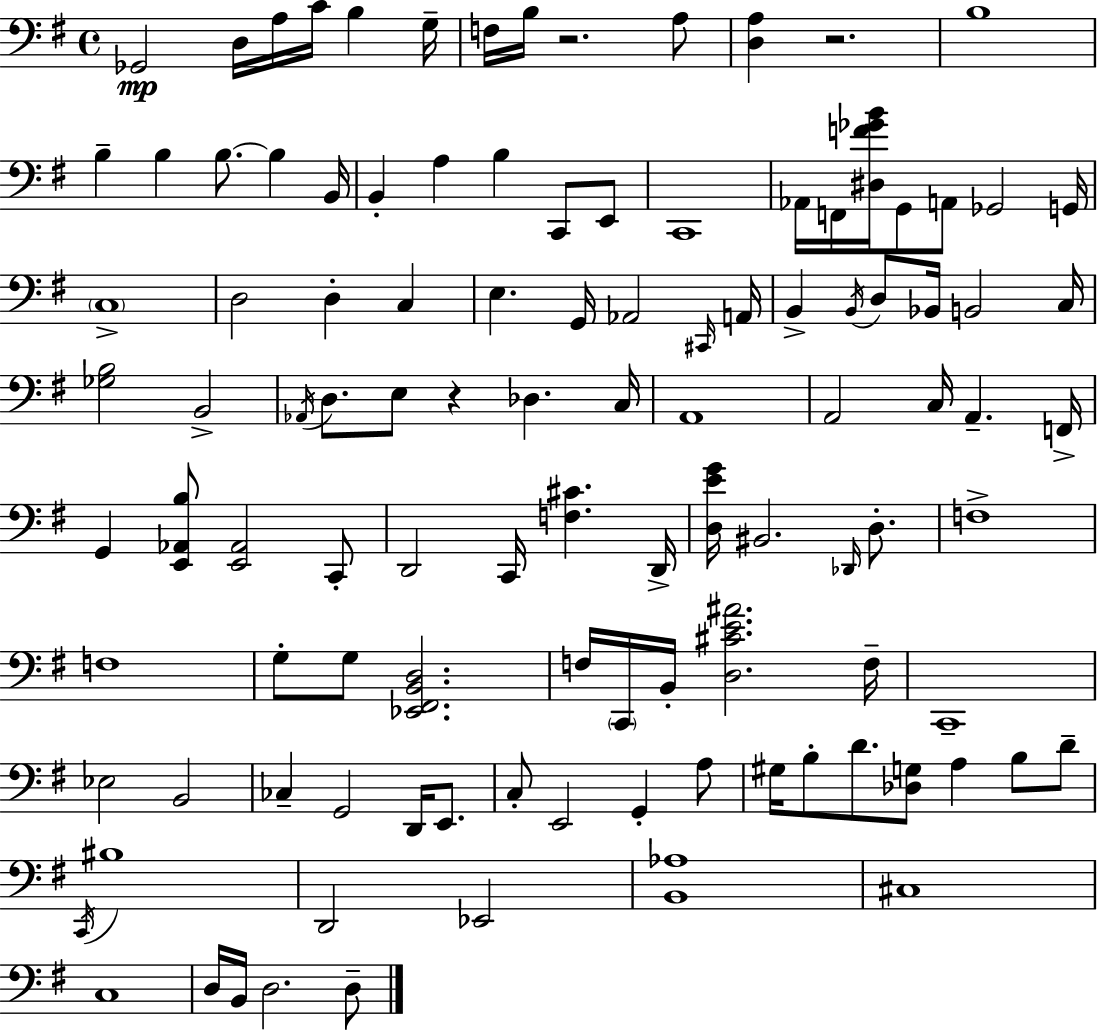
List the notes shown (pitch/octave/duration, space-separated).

Gb2/h D3/s A3/s C4/s B3/q G3/s F3/s B3/s R/h. A3/e [D3,A3]/q R/h. B3/w B3/q B3/q B3/e. B3/q B2/s B2/q A3/q B3/q C2/e E2/e C2/w Ab2/s F2/s [D#3,F4,Gb4,B4]/s G2/e A2/e Gb2/h G2/s C3/w D3/h D3/q C3/q E3/q. G2/s Ab2/h {C#2/s} A2/s B2/q {B2/s} D3/e Bb2/s B2/h C3/s [Gb3,B3]/h B2/h {Ab2/s} D3/e. E3/e R/q Db3/q. C3/s A2/w A2/h C3/s A2/q. F2/s G2/q [E2,Ab2,B3]/e [E2,Ab2]/h C2/e D2/h C2/s [F3,C#4]/q. D2/s [D3,E4,G4]/s B#2/h. {Db2/s} D3/e. F3/w F3/w G3/e G3/e [Eb2,F#2,B2,D3]/h. F3/s C2/s B2/s [D3,C#4,E4,A#4]/h. F3/s C2/w Eb3/h B2/h Cb3/q G2/h D2/s E2/e. C3/e E2/h G2/q A3/e G#3/s B3/e D4/e. [Db3,G3]/e A3/q B3/e D4/e {C2/s} B#3/w D2/h Eb2/h [B2,Ab3]/w C#3/w C3/w D3/s B2/s D3/h. D3/e